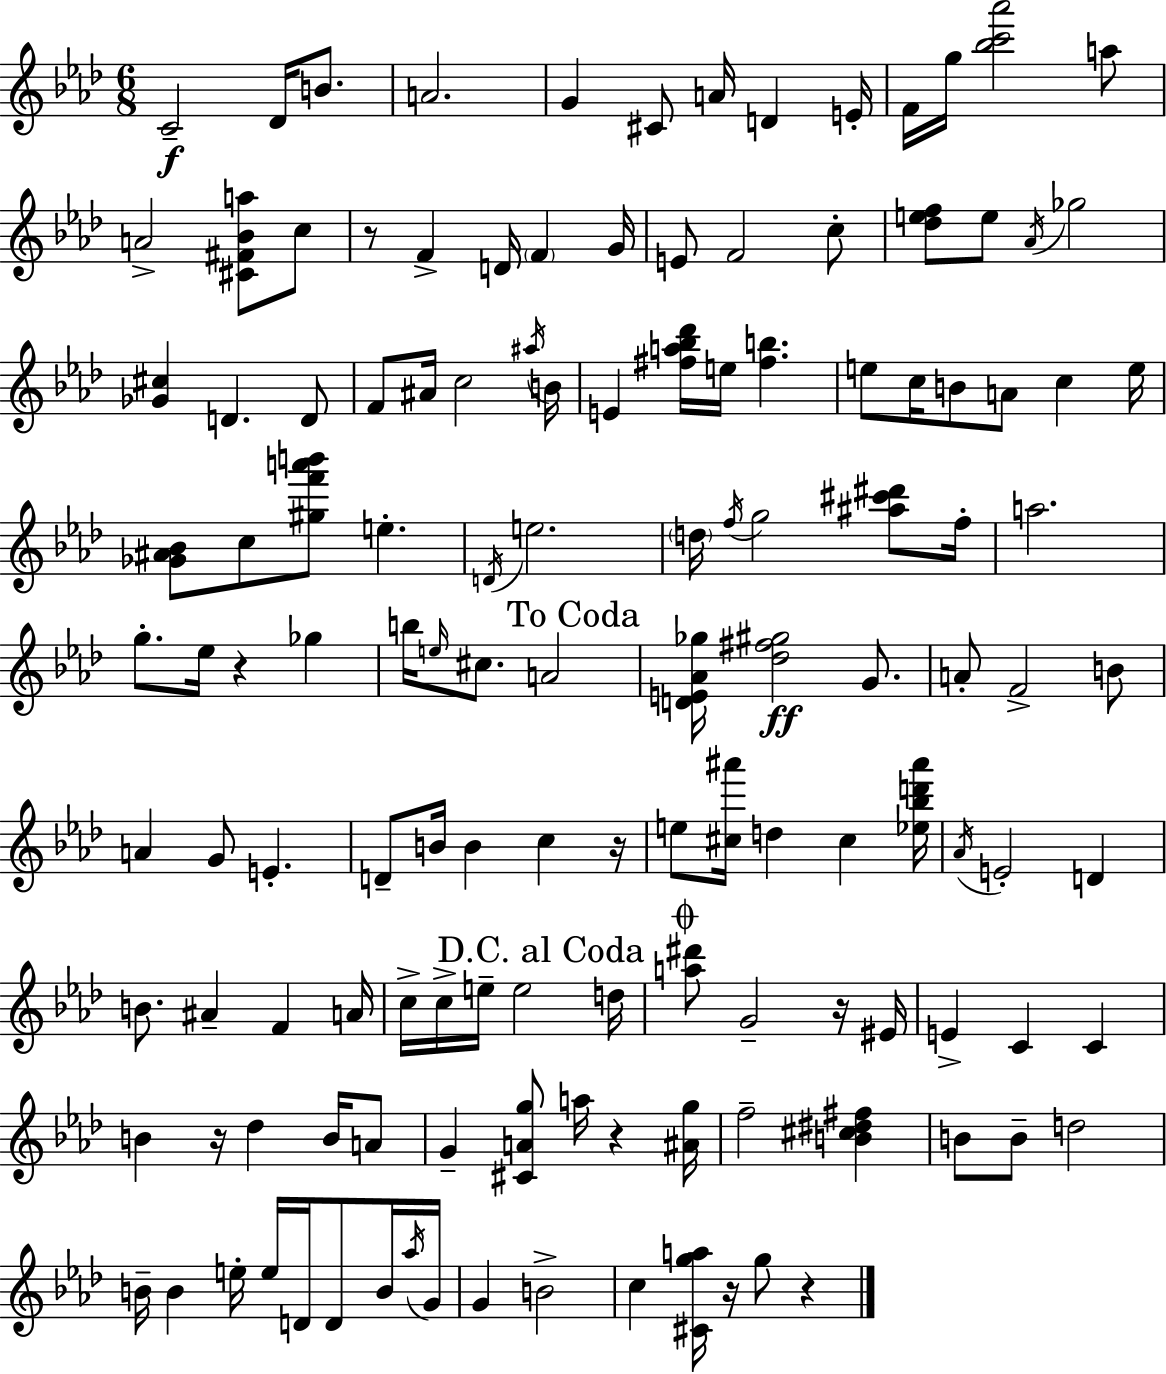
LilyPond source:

{
  \clef treble
  \numericTimeSignature
  \time 6/8
  \key aes \major
  c'2--\f des'16 b'8. | a'2. | g'4 cis'8 a'16 d'4 e'16-. | f'16 g''16 <bes'' c''' aes'''>2 a''8 | \break a'2-> <cis' fis' bes' a''>8 c''8 | r8 f'4-> d'16 \parenthesize f'4 g'16 | e'8 f'2 c''8-. | <des'' e'' f''>8 e''8 \acciaccatura { aes'16 } ges''2 | \break <ges' cis''>4 d'4. d'8 | f'8 ais'16 c''2 \acciaccatura { ais''16 } b'16 | e'4 <fis'' a'' bes'' des'''>16 e''16 <fis'' b''>4. | e''8 c''16 b'8 a'8 c''4 e''16 | \break <ges' ais' bes'>8 c''8 <gis'' f''' a''' b'''>8 e''4.-. | \acciaccatura { d'16 } e''2. | \parenthesize d''16 \acciaccatura { f''16 } g''2 <ais'' cis''' dis'''>8 f''16-. | a''2. | \break g''8.-. ees''16 r4 ges''4 | b''16 \grace { e''16 } cis''8. a'2 | \once \override Score.RehearsalMark.break-visibility = #begin-of-line-invisible \once \override Score.RehearsalMark.self-alignment-X = #RIGHT \mark "To Coda" <d' e' aes' ges''>16 <des'' fis'' gis''>2\ff g'8. | a'8-. f'2-> b'8 | \break a'4 g'8 e'4.-. | d'8-- b'16 b'4 c''4 r16 | e''8 <cis'' ais'''>16 d''4 cis''4 <ees'' bes'' d''' ais'''>16 | \acciaccatura { aes'16 } e'2-. d'4 | \break b'8. ais'4-- f'4 a'16 | c''16-> c''16-> e''16-- e''2 d''16 | \once \override Score.RehearsalMark.break-visibility = #begin-of-line-invisible \once \override Score.RehearsalMark.self-alignment-X = #RIGHT \mark "D.C. al Coda" <>^\markup { \musicglyph "scripts.coda" } <a'' dis'''>8 g'2-- r16 eis'16 | e'4-> c'4 c'4 | \break b'4 r16 des''4 b'16 a'8 | g'4-- <cis' a' g''>8 a''16 r4 <ais' g''>16 | f''2-- <b' cis'' dis'' fis''>4 | b'8 b'8-- d''2 | \break b'16-- b'4 e''16-. e''16 d'16 d'8 b'16 \acciaccatura { aes''16 } g'16 | g'4 b'2-> | c''4 <cis' g'' a''>16 r16 g''8 r4 | \bar "|."
}